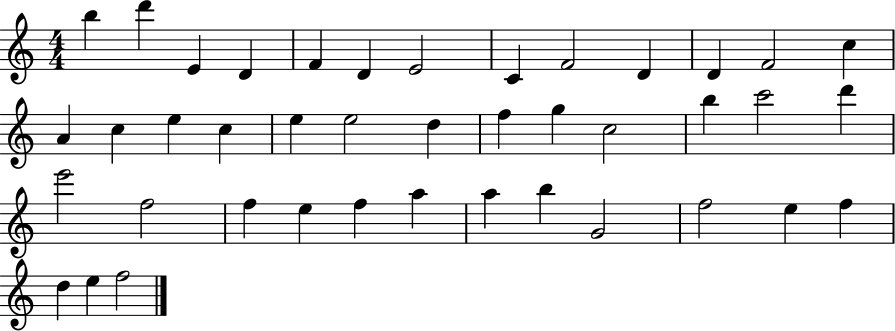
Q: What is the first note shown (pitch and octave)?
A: B5